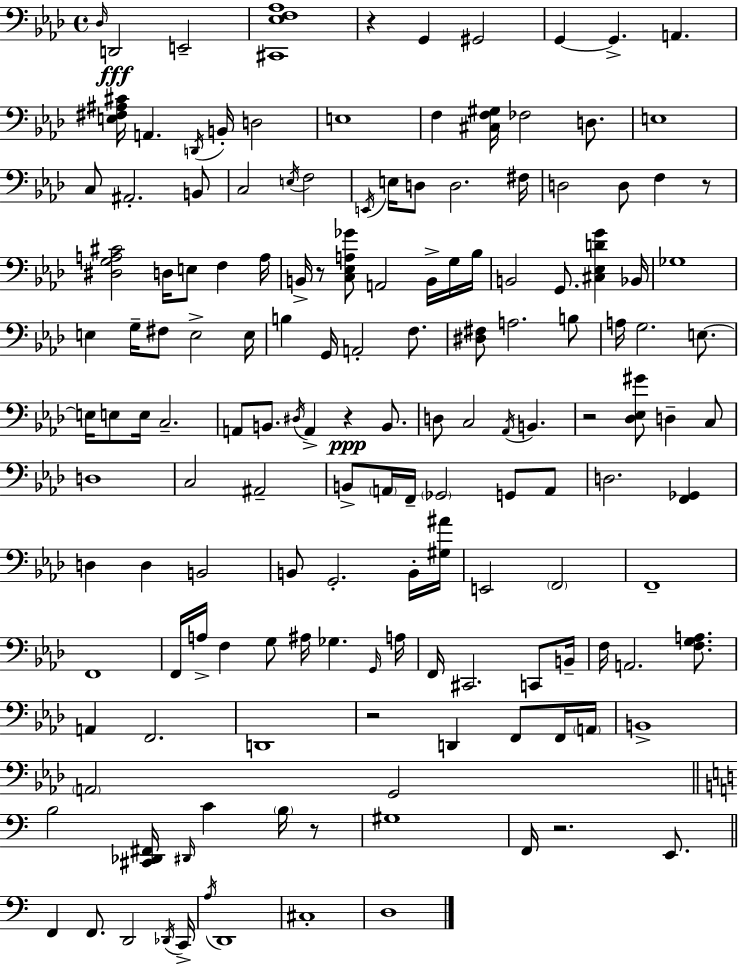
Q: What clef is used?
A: bass